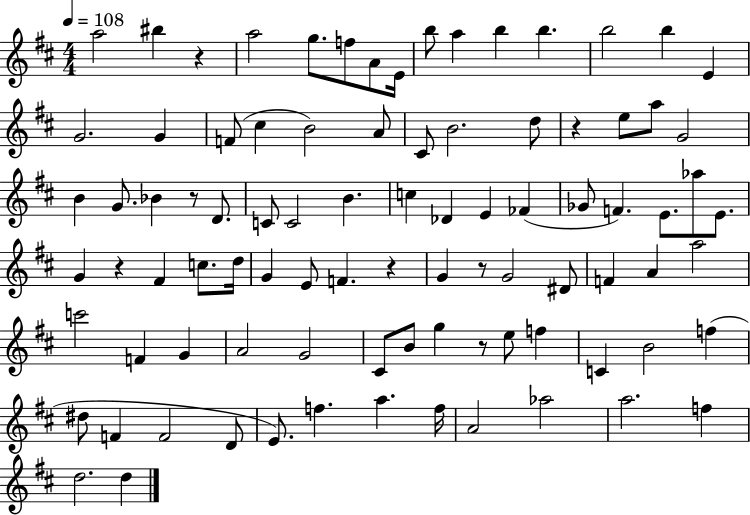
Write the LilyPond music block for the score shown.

{
  \clef treble
  \numericTimeSignature
  \time 4/4
  \key d \major
  \tempo 4 = 108
  a''2 bis''4 r4 | a''2 g''8. f''8 a'8 e'16 | b''8 a''4 b''4 b''4. | b''2 b''4 e'4 | \break g'2. g'4 | f'8( cis''4 b'2) a'8 | cis'8 b'2. d''8 | r4 e''8 a''8 g'2 | \break b'4 g'8. bes'4 r8 d'8. | c'8 c'2 b'4. | c''4 des'4 e'4 fes'4( | ges'8 f'4.) e'8. aes''8 e'8. | \break g'4 r4 fis'4 c''8. d''16 | g'4 e'8 f'4. r4 | g'4 r8 g'2 dis'8 | f'4 a'4 a''2 | \break c'''2 f'4 g'4 | a'2 g'2 | cis'8 b'8 g''4 r8 e''8 f''4 | c'4 b'2 f''4( | \break dis''8 f'4 f'2 d'8 | e'8.) f''4. a''4. f''16 | a'2 aes''2 | a''2. f''4 | \break d''2. d''4 | \bar "|."
}